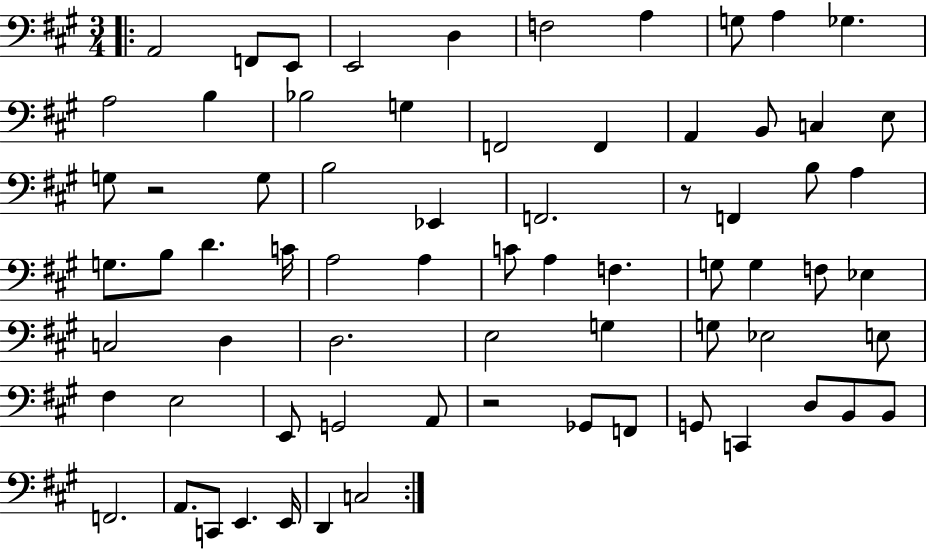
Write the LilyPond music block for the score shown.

{
  \clef bass
  \numericTimeSignature
  \time 3/4
  \key a \major
  \repeat volta 2 { \bar ".|:" a,2 f,8 e,8 | e,2 d4 | f2 a4 | g8 a4 ges4. | \break a2 b4 | bes2 g4 | f,2 f,4 | a,4 b,8 c4 e8 | \break g8 r2 g8 | b2 ees,4 | f,2. | r8 f,4 b8 a4 | \break g8. b8 d'4. c'16 | a2 a4 | c'8 a4 f4. | g8 g4 f8 ees4 | \break c2 d4 | d2. | e2 g4 | g8 ees2 e8 | \break fis4 e2 | e,8 g,2 a,8 | r2 ges,8 f,8 | g,8 c,4 d8 b,8 b,8 | \break f,2. | a,8. c,8 e,4. e,16 | d,4 c2 | }
}